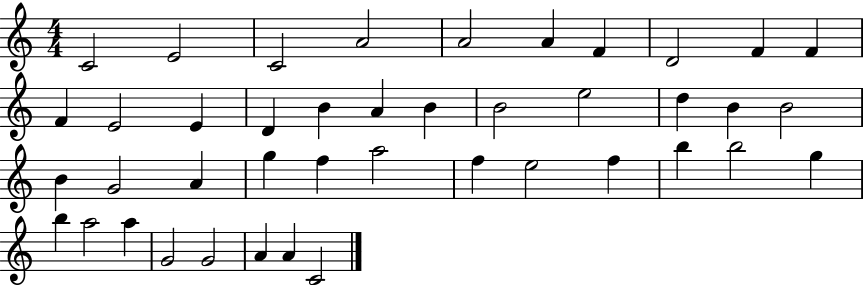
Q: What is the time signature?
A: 4/4